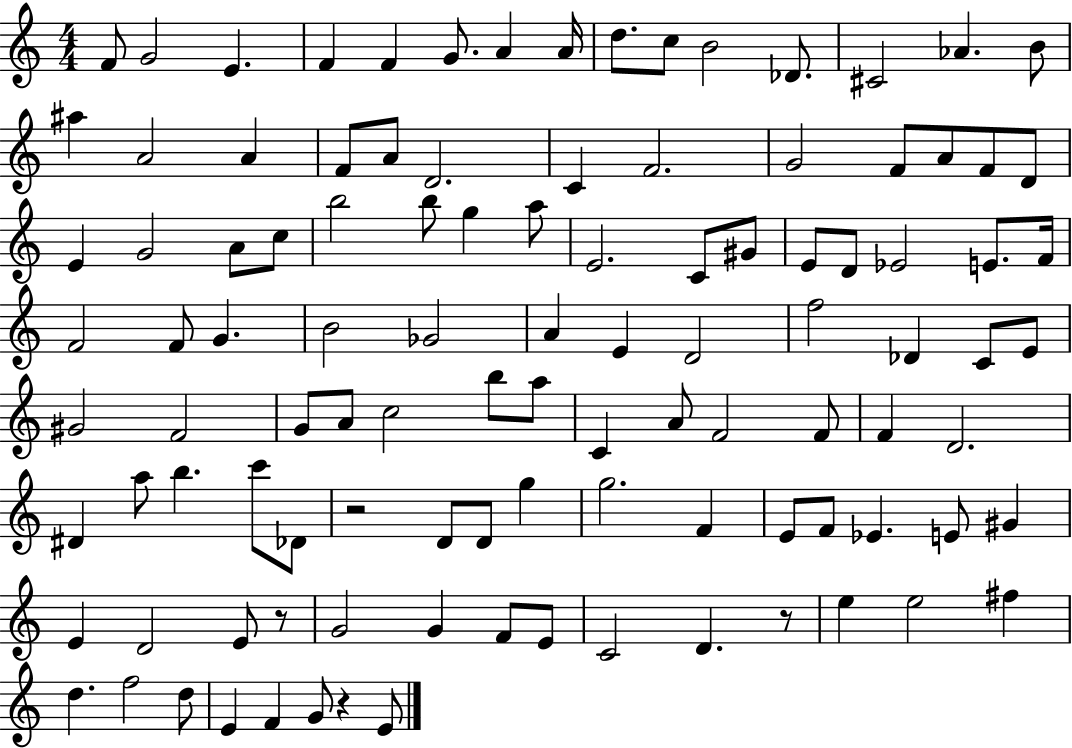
{
  \clef treble
  \numericTimeSignature
  \time 4/4
  \key c \major
  f'8 g'2 e'4. | f'4 f'4 g'8. a'4 a'16 | d''8. c''8 b'2 des'8. | cis'2 aes'4. b'8 | \break ais''4 a'2 a'4 | f'8 a'8 d'2. | c'4 f'2. | g'2 f'8 a'8 f'8 d'8 | \break e'4 g'2 a'8 c''8 | b''2 b''8 g''4 a''8 | e'2. c'8 gis'8 | e'8 d'8 ees'2 e'8. f'16 | \break f'2 f'8 g'4. | b'2 ges'2 | a'4 e'4 d'2 | f''2 des'4 c'8 e'8 | \break gis'2 f'2 | g'8 a'8 c''2 b''8 a''8 | c'4 a'8 f'2 f'8 | f'4 d'2. | \break dis'4 a''8 b''4. c'''8 des'8 | r2 d'8 d'8 g''4 | g''2. f'4 | e'8 f'8 ees'4. e'8 gis'4 | \break e'4 d'2 e'8 r8 | g'2 g'4 f'8 e'8 | c'2 d'4. r8 | e''4 e''2 fis''4 | \break d''4. f''2 d''8 | e'4 f'4 g'8 r4 e'8 | \bar "|."
}